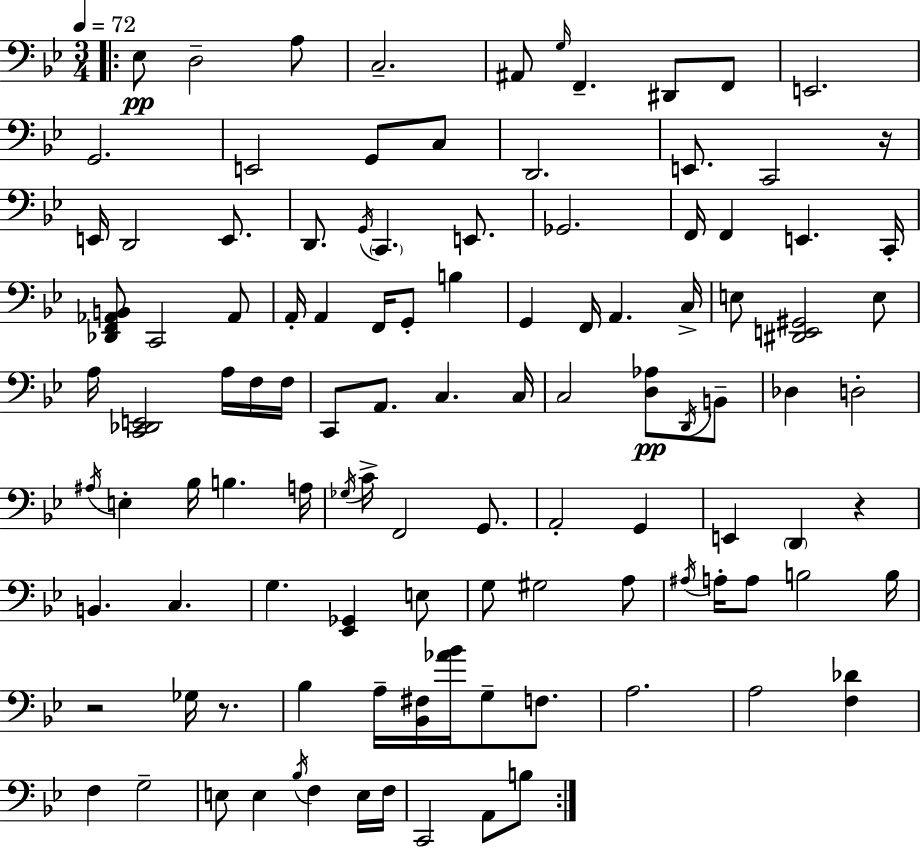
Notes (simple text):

Eb3/e D3/h A3/e C3/h. A#2/e {G3/s} F2/q. D#2/e F2/e E2/h. G2/h. E2/h G2/e C3/e D2/h. E2/e. C2/h R/s E2/s D2/h E2/e. D2/e. {G2/s} C2/q. E2/e. Gb2/h. F2/s F2/q E2/q. C2/s [Db2,F2,Ab2,B2]/e C2/h Ab2/e A2/s A2/q F2/s G2/e B3/q G2/q F2/s A2/q. C3/s E3/e [D#2,E2,G#2]/h E3/e A3/s [C2,Db2,E2]/h A3/s F3/s F3/s C2/e A2/e. C3/q. C3/s C3/h [D3,Ab3]/e {D2/s} B2/e Db3/q D3/h {A#3/s} E3/q Bb3/s B3/q. A3/s {Gb3/s} C4/s F2/h G2/e. A2/h G2/q E2/q D2/q R/q B2/q. C3/q. G3/q. [Eb2,Gb2]/q E3/e G3/e G#3/h A3/e {A#3/s} A3/s A3/e B3/h B3/s R/h Gb3/s R/e. Bb3/q A3/s [Bb2,F#3]/s [Ab4,Bb4]/s G3/e F3/e. A3/h. A3/h [F3,Db4]/q F3/q G3/h E3/e E3/q {Bb3/s} F3/q E3/s F3/s C2/h A2/e B3/e